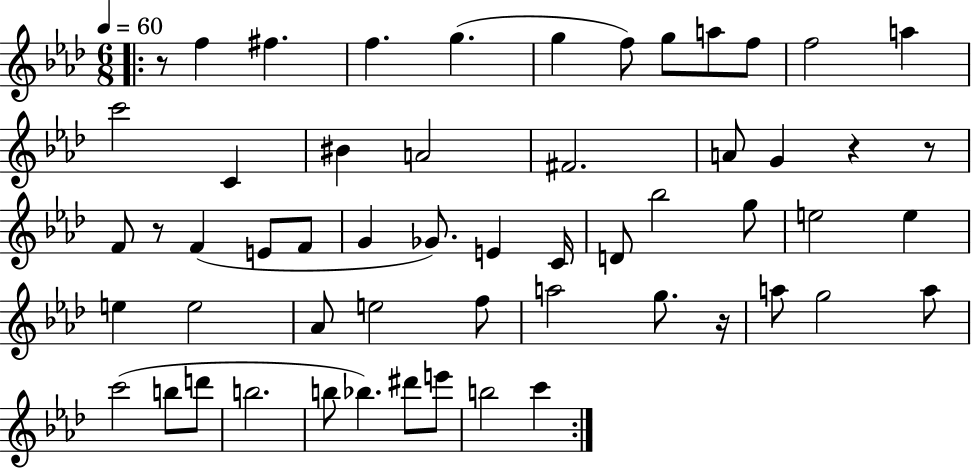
X:1
T:
M:6/8
L:1/8
Q:1/4=60
K:Ab
|: z f2 ^f3 | f3 (g3 | g2 f) g =a f | f4 =a2 |
c'4 C2 | ^B2 =A4 | ^F6 | =A G2 z2 z |
F z (F2 =E F | G2 _G3/2) =E2 C/2 | =D b4 g | =e4 =e2 |
=e2 =e4 | A =e4 f | =a4 g3/2 z/2 | =a g4 =a |
(c'4 =b =d' | =b6 | =b _b3) ^d' =e' | =b4 c'2 :|